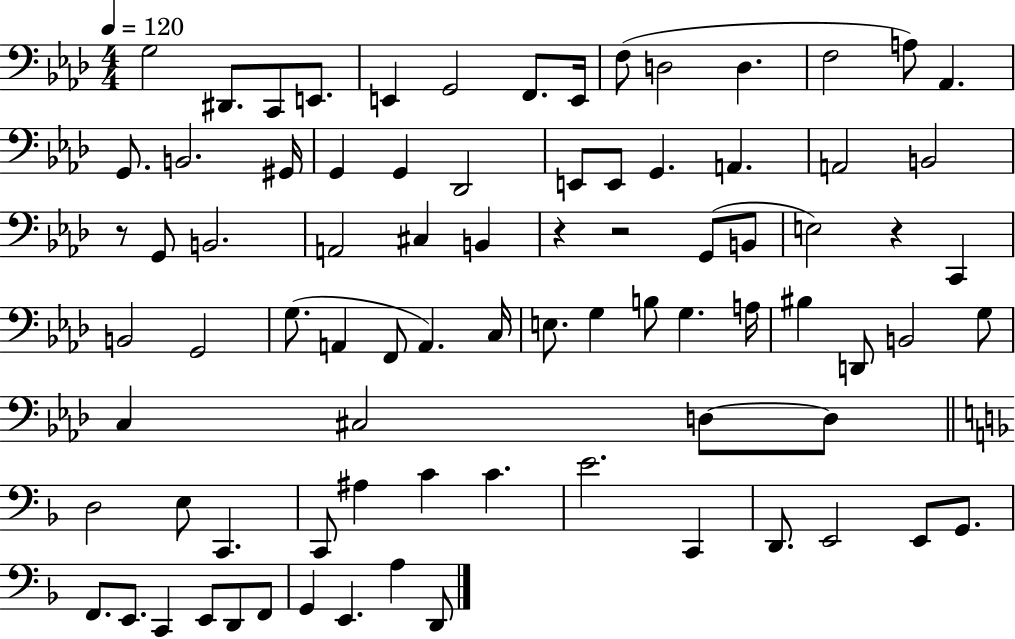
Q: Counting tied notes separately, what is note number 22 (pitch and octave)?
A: E2